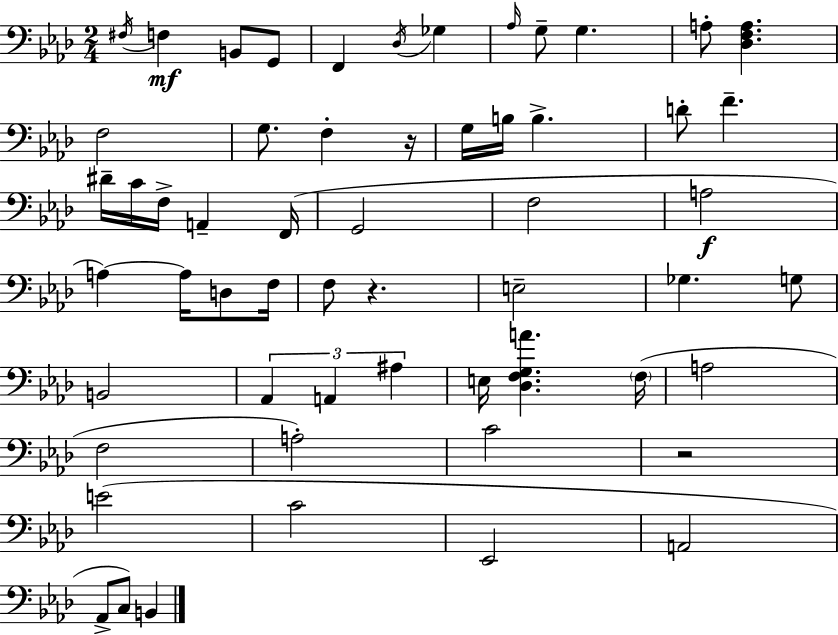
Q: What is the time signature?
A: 2/4